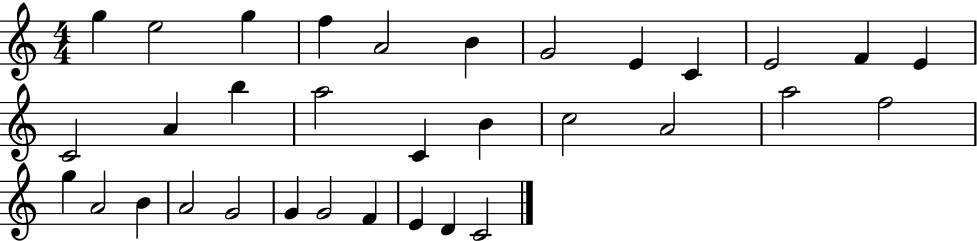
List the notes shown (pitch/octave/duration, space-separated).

G5/q E5/h G5/q F5/q A4/h B4/q G4/h E4/q C4/q E4/h F4/q E4/q C4/h A4/q B5/q A5/h C4/q B4/q C5/h A4/h A5/h F5/h G5/q A4/h B4/q A4/h G4/h G4/q G4/h F4/q E4/q D4/q C4/h